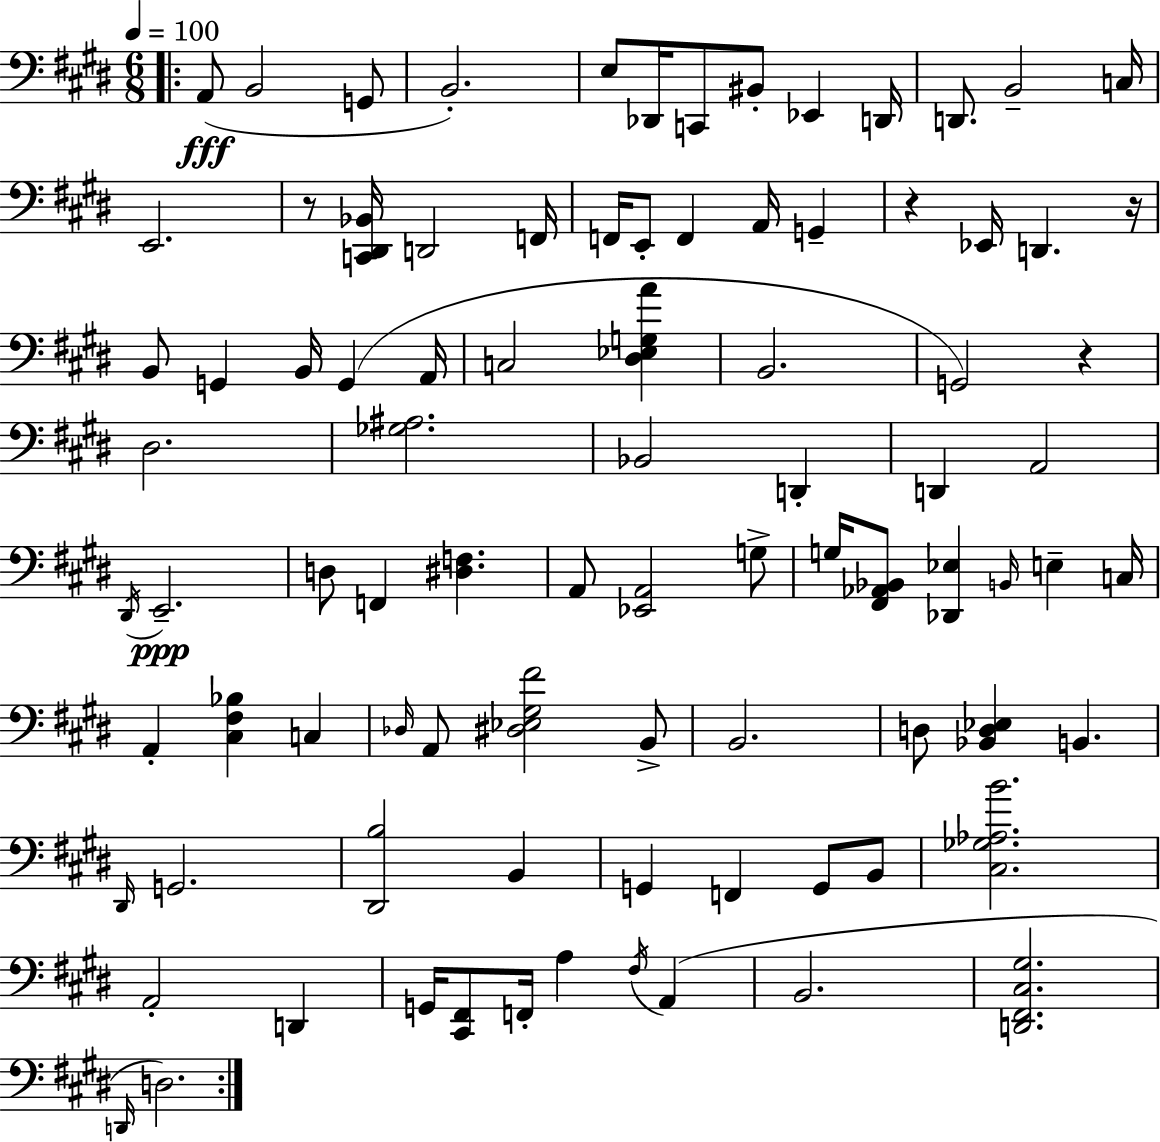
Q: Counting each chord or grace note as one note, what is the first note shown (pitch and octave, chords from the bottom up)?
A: A2